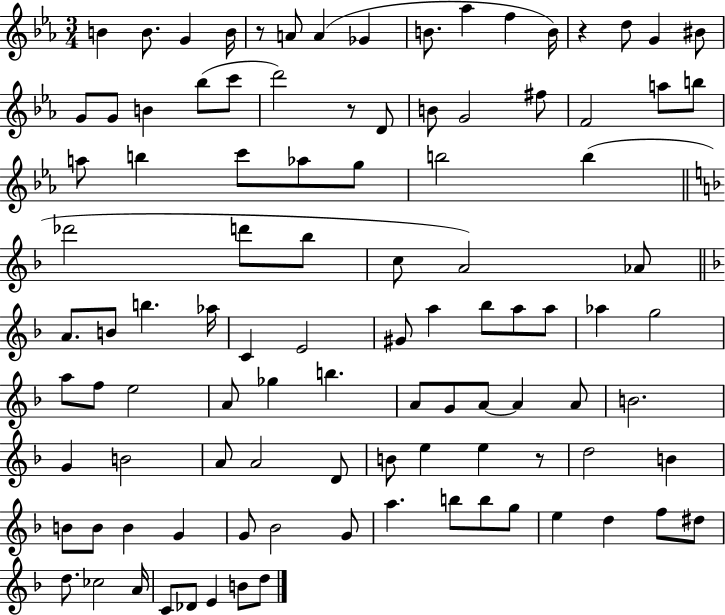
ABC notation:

X:1
T:
M:3/4
L:1/8
K:Eb
=B2 =B3/2 G2 =B/2 | z =A (=A2 _G2 | =B3/2 a2 f2 =B/2) | z2 d G2 ^B |
G G =B2 (_b c' | d'4) z D | =B G4 ^f | F4 =a =b |
=a =b2 c' _a g | =b4 (=b2 ||
K:F
_d'4 =d' b | c A4) _A ||
K:F
A3/2 =B =b3 _a/2 | C2 E4 | ^G a2 b a a | _a2 g4 |
a f e4 | A _g2 =b3 | A G A- A2 A | =B6 |
G2 =B4 | A A4 D | =B e2 e2 z | d4 =B2 |
=B =B =B2 G2 | G B4 G | a3 =b =b g | e2 d2 f ^d |
d3/2 _c4 A/2 | C _D E2 =B =d |]